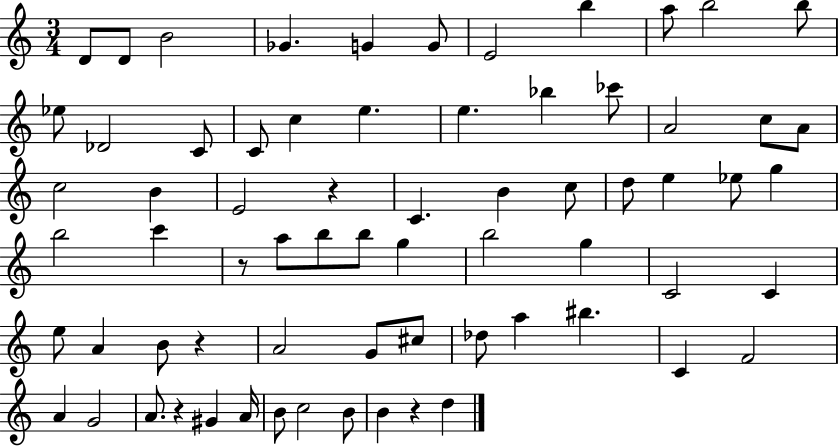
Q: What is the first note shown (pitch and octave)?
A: D4